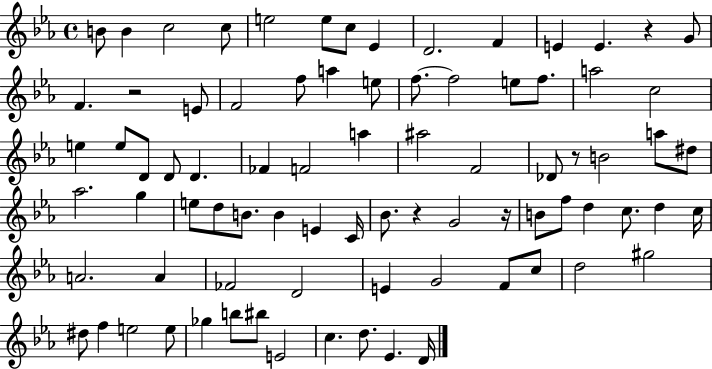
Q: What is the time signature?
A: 4/4